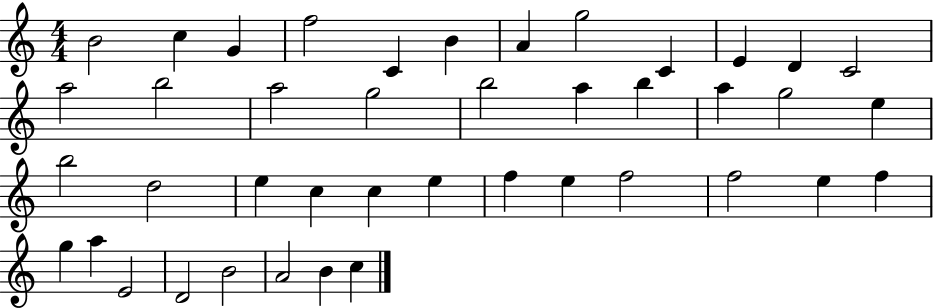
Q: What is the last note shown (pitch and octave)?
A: C5